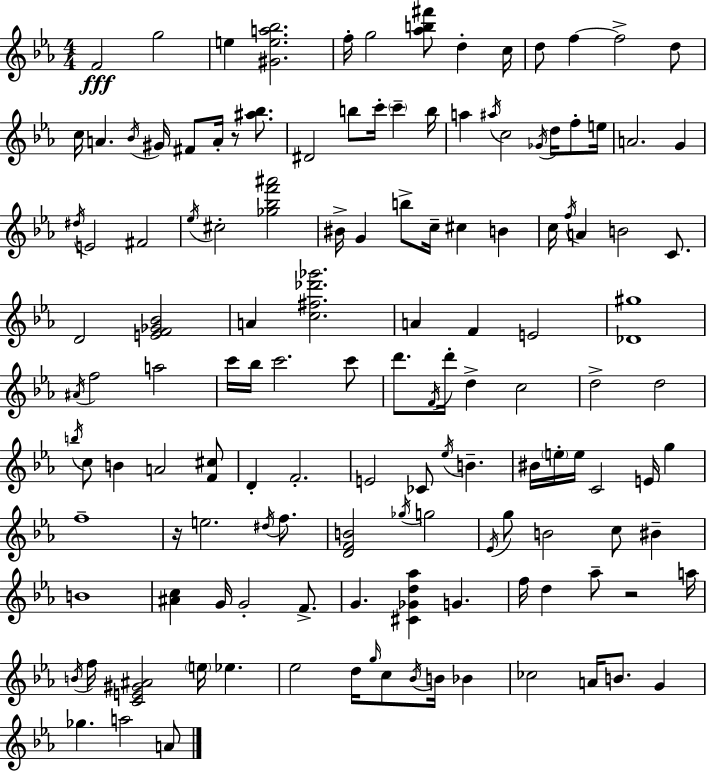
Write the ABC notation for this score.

X:1
T:
M:4/4
L:1/8
K:Eb
!fff!F4 g4 | =e2 [^G=e=ab]6 | .f/2 g4 [a=b^f'] .d2 c/2 | d f2- !accent!f4 d |
c/2 =A3 {/B/2} ^G/2 ^F .=A/2 z [^ab]3/2 | ^D4 =b .c'/2 !tenuto!c'2 =b/2 | =a2 {/^a/2} c4 {/_G/2} d/2 .f =e/2 | =A6 G2 |
{/^d/2} =E4 ^F4 | {/e/2} .^c4 [_gbf'^a']4 | !accent!^B/2 G2 !accent!=b !tenuto!c/2 ^c2 =B2 | c/2 {/f/2} =A2 =B4 C3/2 |
D4 [=EF_GB]4 | =A2 [c^f_d'_g']6 | =A2 F2 =E4 | [_D^g]8 |
{/^A/2} f4 =a4 | c'/2 b/2 c'6 c' | d'3/2 {/F/2} .d'/2 !accent!d2 c4 | !accent!d4 d4 |
{/=b/2} c =B2 =A4 [F^c] | .D2 .F6 | =E4 _C {/_e/2} !tenuto!=B3 | ^B/2 .=e/2 =e/2 C4 =E/2 g2 |
!tenuto!f8 | z/2 =e6 {/^d/2} f3/2 | [DF=B]4 {/_g/2} =g4 | {/E/2} g =B4 c !tenuto!^B2 |
=B8 | [^Ac]2 G/2 .G4 !accent!F3/2 | G3 [^C_Gda]2 =G3 | f/2 d2 !tenuto!a z4 =a/2 |
{/=B/2} f/2 [C=E^G^A]4 =e/2 _e3 | e4 d/2 {g/2} c {/B/2} =B/2 _B2 | _c4 =A/2 =B3/2 G2 | _g3 =a4 =A |]